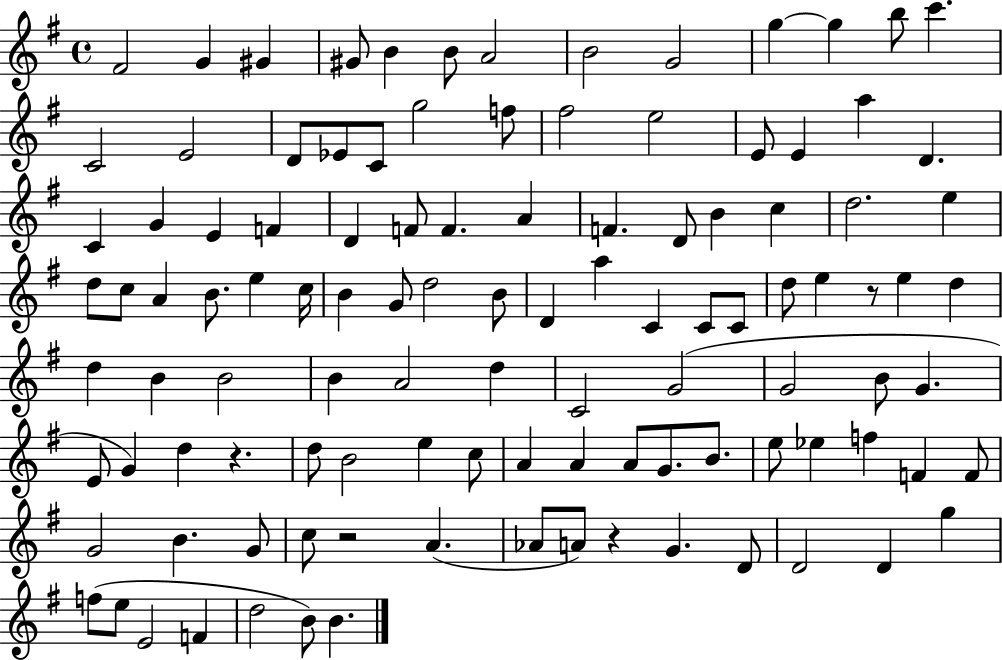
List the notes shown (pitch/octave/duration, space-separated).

F#4/h G4/q G#4/q G#4/e B4/q B4/e A4/h B4/h G4/h G5/q G5/q B5/e C6/q. C4/h E4/h D4/e Eb4/e C4/e G5/h F5/e F#5/h E5/h E4/e E4/q A5/q D4/q. C4/q G4/q E4/q F4/q D4/q F4/e F4/q. A4/q F4/q. D4/e B4/q C5/q D5/h. E5/q D5/e C5/e A4/q B4/e. E5/q C5/s B4/q G4/e D5/h B4/e D4/q A5/q C4/q C4/e C4/e D5/e E5/q R/e E5/q D5/q D5/q B4/q B4/h B4/q A4/h D5/q C4/h G4/h G4/h B4/e G4/q. E4/e G4/q D5/q R/q. D5/e B4/h E5/q C5/e A4/q A4/q A4/e G4/e. B4/e. E5/e Eb5/q F5/q F4/q F4/e G4/h B4/q. G4/e C5/e R/h A4/q. Ab4/e A4/e R/q G4/q. D4/e D4/h D4/q G5/q F5/e E5/e E4/h F4/q D5/h B4/e B4/q.